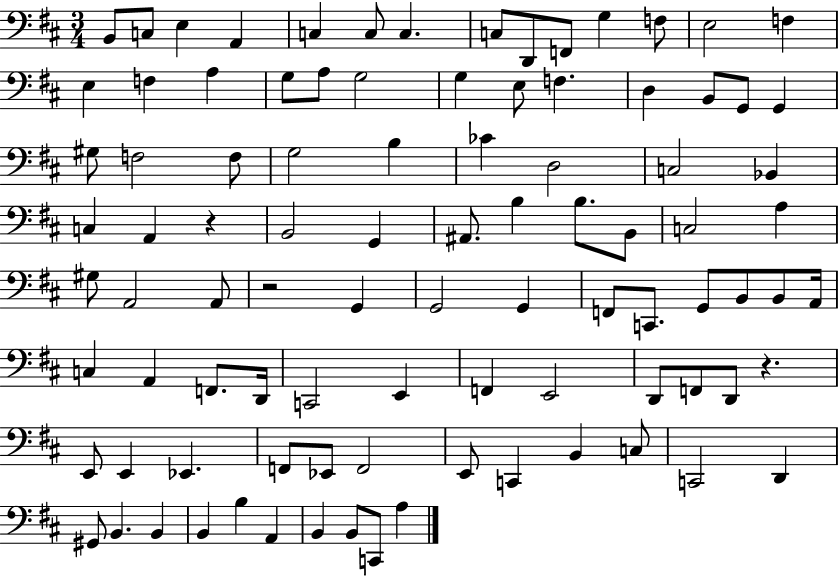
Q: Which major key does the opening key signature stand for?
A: D major